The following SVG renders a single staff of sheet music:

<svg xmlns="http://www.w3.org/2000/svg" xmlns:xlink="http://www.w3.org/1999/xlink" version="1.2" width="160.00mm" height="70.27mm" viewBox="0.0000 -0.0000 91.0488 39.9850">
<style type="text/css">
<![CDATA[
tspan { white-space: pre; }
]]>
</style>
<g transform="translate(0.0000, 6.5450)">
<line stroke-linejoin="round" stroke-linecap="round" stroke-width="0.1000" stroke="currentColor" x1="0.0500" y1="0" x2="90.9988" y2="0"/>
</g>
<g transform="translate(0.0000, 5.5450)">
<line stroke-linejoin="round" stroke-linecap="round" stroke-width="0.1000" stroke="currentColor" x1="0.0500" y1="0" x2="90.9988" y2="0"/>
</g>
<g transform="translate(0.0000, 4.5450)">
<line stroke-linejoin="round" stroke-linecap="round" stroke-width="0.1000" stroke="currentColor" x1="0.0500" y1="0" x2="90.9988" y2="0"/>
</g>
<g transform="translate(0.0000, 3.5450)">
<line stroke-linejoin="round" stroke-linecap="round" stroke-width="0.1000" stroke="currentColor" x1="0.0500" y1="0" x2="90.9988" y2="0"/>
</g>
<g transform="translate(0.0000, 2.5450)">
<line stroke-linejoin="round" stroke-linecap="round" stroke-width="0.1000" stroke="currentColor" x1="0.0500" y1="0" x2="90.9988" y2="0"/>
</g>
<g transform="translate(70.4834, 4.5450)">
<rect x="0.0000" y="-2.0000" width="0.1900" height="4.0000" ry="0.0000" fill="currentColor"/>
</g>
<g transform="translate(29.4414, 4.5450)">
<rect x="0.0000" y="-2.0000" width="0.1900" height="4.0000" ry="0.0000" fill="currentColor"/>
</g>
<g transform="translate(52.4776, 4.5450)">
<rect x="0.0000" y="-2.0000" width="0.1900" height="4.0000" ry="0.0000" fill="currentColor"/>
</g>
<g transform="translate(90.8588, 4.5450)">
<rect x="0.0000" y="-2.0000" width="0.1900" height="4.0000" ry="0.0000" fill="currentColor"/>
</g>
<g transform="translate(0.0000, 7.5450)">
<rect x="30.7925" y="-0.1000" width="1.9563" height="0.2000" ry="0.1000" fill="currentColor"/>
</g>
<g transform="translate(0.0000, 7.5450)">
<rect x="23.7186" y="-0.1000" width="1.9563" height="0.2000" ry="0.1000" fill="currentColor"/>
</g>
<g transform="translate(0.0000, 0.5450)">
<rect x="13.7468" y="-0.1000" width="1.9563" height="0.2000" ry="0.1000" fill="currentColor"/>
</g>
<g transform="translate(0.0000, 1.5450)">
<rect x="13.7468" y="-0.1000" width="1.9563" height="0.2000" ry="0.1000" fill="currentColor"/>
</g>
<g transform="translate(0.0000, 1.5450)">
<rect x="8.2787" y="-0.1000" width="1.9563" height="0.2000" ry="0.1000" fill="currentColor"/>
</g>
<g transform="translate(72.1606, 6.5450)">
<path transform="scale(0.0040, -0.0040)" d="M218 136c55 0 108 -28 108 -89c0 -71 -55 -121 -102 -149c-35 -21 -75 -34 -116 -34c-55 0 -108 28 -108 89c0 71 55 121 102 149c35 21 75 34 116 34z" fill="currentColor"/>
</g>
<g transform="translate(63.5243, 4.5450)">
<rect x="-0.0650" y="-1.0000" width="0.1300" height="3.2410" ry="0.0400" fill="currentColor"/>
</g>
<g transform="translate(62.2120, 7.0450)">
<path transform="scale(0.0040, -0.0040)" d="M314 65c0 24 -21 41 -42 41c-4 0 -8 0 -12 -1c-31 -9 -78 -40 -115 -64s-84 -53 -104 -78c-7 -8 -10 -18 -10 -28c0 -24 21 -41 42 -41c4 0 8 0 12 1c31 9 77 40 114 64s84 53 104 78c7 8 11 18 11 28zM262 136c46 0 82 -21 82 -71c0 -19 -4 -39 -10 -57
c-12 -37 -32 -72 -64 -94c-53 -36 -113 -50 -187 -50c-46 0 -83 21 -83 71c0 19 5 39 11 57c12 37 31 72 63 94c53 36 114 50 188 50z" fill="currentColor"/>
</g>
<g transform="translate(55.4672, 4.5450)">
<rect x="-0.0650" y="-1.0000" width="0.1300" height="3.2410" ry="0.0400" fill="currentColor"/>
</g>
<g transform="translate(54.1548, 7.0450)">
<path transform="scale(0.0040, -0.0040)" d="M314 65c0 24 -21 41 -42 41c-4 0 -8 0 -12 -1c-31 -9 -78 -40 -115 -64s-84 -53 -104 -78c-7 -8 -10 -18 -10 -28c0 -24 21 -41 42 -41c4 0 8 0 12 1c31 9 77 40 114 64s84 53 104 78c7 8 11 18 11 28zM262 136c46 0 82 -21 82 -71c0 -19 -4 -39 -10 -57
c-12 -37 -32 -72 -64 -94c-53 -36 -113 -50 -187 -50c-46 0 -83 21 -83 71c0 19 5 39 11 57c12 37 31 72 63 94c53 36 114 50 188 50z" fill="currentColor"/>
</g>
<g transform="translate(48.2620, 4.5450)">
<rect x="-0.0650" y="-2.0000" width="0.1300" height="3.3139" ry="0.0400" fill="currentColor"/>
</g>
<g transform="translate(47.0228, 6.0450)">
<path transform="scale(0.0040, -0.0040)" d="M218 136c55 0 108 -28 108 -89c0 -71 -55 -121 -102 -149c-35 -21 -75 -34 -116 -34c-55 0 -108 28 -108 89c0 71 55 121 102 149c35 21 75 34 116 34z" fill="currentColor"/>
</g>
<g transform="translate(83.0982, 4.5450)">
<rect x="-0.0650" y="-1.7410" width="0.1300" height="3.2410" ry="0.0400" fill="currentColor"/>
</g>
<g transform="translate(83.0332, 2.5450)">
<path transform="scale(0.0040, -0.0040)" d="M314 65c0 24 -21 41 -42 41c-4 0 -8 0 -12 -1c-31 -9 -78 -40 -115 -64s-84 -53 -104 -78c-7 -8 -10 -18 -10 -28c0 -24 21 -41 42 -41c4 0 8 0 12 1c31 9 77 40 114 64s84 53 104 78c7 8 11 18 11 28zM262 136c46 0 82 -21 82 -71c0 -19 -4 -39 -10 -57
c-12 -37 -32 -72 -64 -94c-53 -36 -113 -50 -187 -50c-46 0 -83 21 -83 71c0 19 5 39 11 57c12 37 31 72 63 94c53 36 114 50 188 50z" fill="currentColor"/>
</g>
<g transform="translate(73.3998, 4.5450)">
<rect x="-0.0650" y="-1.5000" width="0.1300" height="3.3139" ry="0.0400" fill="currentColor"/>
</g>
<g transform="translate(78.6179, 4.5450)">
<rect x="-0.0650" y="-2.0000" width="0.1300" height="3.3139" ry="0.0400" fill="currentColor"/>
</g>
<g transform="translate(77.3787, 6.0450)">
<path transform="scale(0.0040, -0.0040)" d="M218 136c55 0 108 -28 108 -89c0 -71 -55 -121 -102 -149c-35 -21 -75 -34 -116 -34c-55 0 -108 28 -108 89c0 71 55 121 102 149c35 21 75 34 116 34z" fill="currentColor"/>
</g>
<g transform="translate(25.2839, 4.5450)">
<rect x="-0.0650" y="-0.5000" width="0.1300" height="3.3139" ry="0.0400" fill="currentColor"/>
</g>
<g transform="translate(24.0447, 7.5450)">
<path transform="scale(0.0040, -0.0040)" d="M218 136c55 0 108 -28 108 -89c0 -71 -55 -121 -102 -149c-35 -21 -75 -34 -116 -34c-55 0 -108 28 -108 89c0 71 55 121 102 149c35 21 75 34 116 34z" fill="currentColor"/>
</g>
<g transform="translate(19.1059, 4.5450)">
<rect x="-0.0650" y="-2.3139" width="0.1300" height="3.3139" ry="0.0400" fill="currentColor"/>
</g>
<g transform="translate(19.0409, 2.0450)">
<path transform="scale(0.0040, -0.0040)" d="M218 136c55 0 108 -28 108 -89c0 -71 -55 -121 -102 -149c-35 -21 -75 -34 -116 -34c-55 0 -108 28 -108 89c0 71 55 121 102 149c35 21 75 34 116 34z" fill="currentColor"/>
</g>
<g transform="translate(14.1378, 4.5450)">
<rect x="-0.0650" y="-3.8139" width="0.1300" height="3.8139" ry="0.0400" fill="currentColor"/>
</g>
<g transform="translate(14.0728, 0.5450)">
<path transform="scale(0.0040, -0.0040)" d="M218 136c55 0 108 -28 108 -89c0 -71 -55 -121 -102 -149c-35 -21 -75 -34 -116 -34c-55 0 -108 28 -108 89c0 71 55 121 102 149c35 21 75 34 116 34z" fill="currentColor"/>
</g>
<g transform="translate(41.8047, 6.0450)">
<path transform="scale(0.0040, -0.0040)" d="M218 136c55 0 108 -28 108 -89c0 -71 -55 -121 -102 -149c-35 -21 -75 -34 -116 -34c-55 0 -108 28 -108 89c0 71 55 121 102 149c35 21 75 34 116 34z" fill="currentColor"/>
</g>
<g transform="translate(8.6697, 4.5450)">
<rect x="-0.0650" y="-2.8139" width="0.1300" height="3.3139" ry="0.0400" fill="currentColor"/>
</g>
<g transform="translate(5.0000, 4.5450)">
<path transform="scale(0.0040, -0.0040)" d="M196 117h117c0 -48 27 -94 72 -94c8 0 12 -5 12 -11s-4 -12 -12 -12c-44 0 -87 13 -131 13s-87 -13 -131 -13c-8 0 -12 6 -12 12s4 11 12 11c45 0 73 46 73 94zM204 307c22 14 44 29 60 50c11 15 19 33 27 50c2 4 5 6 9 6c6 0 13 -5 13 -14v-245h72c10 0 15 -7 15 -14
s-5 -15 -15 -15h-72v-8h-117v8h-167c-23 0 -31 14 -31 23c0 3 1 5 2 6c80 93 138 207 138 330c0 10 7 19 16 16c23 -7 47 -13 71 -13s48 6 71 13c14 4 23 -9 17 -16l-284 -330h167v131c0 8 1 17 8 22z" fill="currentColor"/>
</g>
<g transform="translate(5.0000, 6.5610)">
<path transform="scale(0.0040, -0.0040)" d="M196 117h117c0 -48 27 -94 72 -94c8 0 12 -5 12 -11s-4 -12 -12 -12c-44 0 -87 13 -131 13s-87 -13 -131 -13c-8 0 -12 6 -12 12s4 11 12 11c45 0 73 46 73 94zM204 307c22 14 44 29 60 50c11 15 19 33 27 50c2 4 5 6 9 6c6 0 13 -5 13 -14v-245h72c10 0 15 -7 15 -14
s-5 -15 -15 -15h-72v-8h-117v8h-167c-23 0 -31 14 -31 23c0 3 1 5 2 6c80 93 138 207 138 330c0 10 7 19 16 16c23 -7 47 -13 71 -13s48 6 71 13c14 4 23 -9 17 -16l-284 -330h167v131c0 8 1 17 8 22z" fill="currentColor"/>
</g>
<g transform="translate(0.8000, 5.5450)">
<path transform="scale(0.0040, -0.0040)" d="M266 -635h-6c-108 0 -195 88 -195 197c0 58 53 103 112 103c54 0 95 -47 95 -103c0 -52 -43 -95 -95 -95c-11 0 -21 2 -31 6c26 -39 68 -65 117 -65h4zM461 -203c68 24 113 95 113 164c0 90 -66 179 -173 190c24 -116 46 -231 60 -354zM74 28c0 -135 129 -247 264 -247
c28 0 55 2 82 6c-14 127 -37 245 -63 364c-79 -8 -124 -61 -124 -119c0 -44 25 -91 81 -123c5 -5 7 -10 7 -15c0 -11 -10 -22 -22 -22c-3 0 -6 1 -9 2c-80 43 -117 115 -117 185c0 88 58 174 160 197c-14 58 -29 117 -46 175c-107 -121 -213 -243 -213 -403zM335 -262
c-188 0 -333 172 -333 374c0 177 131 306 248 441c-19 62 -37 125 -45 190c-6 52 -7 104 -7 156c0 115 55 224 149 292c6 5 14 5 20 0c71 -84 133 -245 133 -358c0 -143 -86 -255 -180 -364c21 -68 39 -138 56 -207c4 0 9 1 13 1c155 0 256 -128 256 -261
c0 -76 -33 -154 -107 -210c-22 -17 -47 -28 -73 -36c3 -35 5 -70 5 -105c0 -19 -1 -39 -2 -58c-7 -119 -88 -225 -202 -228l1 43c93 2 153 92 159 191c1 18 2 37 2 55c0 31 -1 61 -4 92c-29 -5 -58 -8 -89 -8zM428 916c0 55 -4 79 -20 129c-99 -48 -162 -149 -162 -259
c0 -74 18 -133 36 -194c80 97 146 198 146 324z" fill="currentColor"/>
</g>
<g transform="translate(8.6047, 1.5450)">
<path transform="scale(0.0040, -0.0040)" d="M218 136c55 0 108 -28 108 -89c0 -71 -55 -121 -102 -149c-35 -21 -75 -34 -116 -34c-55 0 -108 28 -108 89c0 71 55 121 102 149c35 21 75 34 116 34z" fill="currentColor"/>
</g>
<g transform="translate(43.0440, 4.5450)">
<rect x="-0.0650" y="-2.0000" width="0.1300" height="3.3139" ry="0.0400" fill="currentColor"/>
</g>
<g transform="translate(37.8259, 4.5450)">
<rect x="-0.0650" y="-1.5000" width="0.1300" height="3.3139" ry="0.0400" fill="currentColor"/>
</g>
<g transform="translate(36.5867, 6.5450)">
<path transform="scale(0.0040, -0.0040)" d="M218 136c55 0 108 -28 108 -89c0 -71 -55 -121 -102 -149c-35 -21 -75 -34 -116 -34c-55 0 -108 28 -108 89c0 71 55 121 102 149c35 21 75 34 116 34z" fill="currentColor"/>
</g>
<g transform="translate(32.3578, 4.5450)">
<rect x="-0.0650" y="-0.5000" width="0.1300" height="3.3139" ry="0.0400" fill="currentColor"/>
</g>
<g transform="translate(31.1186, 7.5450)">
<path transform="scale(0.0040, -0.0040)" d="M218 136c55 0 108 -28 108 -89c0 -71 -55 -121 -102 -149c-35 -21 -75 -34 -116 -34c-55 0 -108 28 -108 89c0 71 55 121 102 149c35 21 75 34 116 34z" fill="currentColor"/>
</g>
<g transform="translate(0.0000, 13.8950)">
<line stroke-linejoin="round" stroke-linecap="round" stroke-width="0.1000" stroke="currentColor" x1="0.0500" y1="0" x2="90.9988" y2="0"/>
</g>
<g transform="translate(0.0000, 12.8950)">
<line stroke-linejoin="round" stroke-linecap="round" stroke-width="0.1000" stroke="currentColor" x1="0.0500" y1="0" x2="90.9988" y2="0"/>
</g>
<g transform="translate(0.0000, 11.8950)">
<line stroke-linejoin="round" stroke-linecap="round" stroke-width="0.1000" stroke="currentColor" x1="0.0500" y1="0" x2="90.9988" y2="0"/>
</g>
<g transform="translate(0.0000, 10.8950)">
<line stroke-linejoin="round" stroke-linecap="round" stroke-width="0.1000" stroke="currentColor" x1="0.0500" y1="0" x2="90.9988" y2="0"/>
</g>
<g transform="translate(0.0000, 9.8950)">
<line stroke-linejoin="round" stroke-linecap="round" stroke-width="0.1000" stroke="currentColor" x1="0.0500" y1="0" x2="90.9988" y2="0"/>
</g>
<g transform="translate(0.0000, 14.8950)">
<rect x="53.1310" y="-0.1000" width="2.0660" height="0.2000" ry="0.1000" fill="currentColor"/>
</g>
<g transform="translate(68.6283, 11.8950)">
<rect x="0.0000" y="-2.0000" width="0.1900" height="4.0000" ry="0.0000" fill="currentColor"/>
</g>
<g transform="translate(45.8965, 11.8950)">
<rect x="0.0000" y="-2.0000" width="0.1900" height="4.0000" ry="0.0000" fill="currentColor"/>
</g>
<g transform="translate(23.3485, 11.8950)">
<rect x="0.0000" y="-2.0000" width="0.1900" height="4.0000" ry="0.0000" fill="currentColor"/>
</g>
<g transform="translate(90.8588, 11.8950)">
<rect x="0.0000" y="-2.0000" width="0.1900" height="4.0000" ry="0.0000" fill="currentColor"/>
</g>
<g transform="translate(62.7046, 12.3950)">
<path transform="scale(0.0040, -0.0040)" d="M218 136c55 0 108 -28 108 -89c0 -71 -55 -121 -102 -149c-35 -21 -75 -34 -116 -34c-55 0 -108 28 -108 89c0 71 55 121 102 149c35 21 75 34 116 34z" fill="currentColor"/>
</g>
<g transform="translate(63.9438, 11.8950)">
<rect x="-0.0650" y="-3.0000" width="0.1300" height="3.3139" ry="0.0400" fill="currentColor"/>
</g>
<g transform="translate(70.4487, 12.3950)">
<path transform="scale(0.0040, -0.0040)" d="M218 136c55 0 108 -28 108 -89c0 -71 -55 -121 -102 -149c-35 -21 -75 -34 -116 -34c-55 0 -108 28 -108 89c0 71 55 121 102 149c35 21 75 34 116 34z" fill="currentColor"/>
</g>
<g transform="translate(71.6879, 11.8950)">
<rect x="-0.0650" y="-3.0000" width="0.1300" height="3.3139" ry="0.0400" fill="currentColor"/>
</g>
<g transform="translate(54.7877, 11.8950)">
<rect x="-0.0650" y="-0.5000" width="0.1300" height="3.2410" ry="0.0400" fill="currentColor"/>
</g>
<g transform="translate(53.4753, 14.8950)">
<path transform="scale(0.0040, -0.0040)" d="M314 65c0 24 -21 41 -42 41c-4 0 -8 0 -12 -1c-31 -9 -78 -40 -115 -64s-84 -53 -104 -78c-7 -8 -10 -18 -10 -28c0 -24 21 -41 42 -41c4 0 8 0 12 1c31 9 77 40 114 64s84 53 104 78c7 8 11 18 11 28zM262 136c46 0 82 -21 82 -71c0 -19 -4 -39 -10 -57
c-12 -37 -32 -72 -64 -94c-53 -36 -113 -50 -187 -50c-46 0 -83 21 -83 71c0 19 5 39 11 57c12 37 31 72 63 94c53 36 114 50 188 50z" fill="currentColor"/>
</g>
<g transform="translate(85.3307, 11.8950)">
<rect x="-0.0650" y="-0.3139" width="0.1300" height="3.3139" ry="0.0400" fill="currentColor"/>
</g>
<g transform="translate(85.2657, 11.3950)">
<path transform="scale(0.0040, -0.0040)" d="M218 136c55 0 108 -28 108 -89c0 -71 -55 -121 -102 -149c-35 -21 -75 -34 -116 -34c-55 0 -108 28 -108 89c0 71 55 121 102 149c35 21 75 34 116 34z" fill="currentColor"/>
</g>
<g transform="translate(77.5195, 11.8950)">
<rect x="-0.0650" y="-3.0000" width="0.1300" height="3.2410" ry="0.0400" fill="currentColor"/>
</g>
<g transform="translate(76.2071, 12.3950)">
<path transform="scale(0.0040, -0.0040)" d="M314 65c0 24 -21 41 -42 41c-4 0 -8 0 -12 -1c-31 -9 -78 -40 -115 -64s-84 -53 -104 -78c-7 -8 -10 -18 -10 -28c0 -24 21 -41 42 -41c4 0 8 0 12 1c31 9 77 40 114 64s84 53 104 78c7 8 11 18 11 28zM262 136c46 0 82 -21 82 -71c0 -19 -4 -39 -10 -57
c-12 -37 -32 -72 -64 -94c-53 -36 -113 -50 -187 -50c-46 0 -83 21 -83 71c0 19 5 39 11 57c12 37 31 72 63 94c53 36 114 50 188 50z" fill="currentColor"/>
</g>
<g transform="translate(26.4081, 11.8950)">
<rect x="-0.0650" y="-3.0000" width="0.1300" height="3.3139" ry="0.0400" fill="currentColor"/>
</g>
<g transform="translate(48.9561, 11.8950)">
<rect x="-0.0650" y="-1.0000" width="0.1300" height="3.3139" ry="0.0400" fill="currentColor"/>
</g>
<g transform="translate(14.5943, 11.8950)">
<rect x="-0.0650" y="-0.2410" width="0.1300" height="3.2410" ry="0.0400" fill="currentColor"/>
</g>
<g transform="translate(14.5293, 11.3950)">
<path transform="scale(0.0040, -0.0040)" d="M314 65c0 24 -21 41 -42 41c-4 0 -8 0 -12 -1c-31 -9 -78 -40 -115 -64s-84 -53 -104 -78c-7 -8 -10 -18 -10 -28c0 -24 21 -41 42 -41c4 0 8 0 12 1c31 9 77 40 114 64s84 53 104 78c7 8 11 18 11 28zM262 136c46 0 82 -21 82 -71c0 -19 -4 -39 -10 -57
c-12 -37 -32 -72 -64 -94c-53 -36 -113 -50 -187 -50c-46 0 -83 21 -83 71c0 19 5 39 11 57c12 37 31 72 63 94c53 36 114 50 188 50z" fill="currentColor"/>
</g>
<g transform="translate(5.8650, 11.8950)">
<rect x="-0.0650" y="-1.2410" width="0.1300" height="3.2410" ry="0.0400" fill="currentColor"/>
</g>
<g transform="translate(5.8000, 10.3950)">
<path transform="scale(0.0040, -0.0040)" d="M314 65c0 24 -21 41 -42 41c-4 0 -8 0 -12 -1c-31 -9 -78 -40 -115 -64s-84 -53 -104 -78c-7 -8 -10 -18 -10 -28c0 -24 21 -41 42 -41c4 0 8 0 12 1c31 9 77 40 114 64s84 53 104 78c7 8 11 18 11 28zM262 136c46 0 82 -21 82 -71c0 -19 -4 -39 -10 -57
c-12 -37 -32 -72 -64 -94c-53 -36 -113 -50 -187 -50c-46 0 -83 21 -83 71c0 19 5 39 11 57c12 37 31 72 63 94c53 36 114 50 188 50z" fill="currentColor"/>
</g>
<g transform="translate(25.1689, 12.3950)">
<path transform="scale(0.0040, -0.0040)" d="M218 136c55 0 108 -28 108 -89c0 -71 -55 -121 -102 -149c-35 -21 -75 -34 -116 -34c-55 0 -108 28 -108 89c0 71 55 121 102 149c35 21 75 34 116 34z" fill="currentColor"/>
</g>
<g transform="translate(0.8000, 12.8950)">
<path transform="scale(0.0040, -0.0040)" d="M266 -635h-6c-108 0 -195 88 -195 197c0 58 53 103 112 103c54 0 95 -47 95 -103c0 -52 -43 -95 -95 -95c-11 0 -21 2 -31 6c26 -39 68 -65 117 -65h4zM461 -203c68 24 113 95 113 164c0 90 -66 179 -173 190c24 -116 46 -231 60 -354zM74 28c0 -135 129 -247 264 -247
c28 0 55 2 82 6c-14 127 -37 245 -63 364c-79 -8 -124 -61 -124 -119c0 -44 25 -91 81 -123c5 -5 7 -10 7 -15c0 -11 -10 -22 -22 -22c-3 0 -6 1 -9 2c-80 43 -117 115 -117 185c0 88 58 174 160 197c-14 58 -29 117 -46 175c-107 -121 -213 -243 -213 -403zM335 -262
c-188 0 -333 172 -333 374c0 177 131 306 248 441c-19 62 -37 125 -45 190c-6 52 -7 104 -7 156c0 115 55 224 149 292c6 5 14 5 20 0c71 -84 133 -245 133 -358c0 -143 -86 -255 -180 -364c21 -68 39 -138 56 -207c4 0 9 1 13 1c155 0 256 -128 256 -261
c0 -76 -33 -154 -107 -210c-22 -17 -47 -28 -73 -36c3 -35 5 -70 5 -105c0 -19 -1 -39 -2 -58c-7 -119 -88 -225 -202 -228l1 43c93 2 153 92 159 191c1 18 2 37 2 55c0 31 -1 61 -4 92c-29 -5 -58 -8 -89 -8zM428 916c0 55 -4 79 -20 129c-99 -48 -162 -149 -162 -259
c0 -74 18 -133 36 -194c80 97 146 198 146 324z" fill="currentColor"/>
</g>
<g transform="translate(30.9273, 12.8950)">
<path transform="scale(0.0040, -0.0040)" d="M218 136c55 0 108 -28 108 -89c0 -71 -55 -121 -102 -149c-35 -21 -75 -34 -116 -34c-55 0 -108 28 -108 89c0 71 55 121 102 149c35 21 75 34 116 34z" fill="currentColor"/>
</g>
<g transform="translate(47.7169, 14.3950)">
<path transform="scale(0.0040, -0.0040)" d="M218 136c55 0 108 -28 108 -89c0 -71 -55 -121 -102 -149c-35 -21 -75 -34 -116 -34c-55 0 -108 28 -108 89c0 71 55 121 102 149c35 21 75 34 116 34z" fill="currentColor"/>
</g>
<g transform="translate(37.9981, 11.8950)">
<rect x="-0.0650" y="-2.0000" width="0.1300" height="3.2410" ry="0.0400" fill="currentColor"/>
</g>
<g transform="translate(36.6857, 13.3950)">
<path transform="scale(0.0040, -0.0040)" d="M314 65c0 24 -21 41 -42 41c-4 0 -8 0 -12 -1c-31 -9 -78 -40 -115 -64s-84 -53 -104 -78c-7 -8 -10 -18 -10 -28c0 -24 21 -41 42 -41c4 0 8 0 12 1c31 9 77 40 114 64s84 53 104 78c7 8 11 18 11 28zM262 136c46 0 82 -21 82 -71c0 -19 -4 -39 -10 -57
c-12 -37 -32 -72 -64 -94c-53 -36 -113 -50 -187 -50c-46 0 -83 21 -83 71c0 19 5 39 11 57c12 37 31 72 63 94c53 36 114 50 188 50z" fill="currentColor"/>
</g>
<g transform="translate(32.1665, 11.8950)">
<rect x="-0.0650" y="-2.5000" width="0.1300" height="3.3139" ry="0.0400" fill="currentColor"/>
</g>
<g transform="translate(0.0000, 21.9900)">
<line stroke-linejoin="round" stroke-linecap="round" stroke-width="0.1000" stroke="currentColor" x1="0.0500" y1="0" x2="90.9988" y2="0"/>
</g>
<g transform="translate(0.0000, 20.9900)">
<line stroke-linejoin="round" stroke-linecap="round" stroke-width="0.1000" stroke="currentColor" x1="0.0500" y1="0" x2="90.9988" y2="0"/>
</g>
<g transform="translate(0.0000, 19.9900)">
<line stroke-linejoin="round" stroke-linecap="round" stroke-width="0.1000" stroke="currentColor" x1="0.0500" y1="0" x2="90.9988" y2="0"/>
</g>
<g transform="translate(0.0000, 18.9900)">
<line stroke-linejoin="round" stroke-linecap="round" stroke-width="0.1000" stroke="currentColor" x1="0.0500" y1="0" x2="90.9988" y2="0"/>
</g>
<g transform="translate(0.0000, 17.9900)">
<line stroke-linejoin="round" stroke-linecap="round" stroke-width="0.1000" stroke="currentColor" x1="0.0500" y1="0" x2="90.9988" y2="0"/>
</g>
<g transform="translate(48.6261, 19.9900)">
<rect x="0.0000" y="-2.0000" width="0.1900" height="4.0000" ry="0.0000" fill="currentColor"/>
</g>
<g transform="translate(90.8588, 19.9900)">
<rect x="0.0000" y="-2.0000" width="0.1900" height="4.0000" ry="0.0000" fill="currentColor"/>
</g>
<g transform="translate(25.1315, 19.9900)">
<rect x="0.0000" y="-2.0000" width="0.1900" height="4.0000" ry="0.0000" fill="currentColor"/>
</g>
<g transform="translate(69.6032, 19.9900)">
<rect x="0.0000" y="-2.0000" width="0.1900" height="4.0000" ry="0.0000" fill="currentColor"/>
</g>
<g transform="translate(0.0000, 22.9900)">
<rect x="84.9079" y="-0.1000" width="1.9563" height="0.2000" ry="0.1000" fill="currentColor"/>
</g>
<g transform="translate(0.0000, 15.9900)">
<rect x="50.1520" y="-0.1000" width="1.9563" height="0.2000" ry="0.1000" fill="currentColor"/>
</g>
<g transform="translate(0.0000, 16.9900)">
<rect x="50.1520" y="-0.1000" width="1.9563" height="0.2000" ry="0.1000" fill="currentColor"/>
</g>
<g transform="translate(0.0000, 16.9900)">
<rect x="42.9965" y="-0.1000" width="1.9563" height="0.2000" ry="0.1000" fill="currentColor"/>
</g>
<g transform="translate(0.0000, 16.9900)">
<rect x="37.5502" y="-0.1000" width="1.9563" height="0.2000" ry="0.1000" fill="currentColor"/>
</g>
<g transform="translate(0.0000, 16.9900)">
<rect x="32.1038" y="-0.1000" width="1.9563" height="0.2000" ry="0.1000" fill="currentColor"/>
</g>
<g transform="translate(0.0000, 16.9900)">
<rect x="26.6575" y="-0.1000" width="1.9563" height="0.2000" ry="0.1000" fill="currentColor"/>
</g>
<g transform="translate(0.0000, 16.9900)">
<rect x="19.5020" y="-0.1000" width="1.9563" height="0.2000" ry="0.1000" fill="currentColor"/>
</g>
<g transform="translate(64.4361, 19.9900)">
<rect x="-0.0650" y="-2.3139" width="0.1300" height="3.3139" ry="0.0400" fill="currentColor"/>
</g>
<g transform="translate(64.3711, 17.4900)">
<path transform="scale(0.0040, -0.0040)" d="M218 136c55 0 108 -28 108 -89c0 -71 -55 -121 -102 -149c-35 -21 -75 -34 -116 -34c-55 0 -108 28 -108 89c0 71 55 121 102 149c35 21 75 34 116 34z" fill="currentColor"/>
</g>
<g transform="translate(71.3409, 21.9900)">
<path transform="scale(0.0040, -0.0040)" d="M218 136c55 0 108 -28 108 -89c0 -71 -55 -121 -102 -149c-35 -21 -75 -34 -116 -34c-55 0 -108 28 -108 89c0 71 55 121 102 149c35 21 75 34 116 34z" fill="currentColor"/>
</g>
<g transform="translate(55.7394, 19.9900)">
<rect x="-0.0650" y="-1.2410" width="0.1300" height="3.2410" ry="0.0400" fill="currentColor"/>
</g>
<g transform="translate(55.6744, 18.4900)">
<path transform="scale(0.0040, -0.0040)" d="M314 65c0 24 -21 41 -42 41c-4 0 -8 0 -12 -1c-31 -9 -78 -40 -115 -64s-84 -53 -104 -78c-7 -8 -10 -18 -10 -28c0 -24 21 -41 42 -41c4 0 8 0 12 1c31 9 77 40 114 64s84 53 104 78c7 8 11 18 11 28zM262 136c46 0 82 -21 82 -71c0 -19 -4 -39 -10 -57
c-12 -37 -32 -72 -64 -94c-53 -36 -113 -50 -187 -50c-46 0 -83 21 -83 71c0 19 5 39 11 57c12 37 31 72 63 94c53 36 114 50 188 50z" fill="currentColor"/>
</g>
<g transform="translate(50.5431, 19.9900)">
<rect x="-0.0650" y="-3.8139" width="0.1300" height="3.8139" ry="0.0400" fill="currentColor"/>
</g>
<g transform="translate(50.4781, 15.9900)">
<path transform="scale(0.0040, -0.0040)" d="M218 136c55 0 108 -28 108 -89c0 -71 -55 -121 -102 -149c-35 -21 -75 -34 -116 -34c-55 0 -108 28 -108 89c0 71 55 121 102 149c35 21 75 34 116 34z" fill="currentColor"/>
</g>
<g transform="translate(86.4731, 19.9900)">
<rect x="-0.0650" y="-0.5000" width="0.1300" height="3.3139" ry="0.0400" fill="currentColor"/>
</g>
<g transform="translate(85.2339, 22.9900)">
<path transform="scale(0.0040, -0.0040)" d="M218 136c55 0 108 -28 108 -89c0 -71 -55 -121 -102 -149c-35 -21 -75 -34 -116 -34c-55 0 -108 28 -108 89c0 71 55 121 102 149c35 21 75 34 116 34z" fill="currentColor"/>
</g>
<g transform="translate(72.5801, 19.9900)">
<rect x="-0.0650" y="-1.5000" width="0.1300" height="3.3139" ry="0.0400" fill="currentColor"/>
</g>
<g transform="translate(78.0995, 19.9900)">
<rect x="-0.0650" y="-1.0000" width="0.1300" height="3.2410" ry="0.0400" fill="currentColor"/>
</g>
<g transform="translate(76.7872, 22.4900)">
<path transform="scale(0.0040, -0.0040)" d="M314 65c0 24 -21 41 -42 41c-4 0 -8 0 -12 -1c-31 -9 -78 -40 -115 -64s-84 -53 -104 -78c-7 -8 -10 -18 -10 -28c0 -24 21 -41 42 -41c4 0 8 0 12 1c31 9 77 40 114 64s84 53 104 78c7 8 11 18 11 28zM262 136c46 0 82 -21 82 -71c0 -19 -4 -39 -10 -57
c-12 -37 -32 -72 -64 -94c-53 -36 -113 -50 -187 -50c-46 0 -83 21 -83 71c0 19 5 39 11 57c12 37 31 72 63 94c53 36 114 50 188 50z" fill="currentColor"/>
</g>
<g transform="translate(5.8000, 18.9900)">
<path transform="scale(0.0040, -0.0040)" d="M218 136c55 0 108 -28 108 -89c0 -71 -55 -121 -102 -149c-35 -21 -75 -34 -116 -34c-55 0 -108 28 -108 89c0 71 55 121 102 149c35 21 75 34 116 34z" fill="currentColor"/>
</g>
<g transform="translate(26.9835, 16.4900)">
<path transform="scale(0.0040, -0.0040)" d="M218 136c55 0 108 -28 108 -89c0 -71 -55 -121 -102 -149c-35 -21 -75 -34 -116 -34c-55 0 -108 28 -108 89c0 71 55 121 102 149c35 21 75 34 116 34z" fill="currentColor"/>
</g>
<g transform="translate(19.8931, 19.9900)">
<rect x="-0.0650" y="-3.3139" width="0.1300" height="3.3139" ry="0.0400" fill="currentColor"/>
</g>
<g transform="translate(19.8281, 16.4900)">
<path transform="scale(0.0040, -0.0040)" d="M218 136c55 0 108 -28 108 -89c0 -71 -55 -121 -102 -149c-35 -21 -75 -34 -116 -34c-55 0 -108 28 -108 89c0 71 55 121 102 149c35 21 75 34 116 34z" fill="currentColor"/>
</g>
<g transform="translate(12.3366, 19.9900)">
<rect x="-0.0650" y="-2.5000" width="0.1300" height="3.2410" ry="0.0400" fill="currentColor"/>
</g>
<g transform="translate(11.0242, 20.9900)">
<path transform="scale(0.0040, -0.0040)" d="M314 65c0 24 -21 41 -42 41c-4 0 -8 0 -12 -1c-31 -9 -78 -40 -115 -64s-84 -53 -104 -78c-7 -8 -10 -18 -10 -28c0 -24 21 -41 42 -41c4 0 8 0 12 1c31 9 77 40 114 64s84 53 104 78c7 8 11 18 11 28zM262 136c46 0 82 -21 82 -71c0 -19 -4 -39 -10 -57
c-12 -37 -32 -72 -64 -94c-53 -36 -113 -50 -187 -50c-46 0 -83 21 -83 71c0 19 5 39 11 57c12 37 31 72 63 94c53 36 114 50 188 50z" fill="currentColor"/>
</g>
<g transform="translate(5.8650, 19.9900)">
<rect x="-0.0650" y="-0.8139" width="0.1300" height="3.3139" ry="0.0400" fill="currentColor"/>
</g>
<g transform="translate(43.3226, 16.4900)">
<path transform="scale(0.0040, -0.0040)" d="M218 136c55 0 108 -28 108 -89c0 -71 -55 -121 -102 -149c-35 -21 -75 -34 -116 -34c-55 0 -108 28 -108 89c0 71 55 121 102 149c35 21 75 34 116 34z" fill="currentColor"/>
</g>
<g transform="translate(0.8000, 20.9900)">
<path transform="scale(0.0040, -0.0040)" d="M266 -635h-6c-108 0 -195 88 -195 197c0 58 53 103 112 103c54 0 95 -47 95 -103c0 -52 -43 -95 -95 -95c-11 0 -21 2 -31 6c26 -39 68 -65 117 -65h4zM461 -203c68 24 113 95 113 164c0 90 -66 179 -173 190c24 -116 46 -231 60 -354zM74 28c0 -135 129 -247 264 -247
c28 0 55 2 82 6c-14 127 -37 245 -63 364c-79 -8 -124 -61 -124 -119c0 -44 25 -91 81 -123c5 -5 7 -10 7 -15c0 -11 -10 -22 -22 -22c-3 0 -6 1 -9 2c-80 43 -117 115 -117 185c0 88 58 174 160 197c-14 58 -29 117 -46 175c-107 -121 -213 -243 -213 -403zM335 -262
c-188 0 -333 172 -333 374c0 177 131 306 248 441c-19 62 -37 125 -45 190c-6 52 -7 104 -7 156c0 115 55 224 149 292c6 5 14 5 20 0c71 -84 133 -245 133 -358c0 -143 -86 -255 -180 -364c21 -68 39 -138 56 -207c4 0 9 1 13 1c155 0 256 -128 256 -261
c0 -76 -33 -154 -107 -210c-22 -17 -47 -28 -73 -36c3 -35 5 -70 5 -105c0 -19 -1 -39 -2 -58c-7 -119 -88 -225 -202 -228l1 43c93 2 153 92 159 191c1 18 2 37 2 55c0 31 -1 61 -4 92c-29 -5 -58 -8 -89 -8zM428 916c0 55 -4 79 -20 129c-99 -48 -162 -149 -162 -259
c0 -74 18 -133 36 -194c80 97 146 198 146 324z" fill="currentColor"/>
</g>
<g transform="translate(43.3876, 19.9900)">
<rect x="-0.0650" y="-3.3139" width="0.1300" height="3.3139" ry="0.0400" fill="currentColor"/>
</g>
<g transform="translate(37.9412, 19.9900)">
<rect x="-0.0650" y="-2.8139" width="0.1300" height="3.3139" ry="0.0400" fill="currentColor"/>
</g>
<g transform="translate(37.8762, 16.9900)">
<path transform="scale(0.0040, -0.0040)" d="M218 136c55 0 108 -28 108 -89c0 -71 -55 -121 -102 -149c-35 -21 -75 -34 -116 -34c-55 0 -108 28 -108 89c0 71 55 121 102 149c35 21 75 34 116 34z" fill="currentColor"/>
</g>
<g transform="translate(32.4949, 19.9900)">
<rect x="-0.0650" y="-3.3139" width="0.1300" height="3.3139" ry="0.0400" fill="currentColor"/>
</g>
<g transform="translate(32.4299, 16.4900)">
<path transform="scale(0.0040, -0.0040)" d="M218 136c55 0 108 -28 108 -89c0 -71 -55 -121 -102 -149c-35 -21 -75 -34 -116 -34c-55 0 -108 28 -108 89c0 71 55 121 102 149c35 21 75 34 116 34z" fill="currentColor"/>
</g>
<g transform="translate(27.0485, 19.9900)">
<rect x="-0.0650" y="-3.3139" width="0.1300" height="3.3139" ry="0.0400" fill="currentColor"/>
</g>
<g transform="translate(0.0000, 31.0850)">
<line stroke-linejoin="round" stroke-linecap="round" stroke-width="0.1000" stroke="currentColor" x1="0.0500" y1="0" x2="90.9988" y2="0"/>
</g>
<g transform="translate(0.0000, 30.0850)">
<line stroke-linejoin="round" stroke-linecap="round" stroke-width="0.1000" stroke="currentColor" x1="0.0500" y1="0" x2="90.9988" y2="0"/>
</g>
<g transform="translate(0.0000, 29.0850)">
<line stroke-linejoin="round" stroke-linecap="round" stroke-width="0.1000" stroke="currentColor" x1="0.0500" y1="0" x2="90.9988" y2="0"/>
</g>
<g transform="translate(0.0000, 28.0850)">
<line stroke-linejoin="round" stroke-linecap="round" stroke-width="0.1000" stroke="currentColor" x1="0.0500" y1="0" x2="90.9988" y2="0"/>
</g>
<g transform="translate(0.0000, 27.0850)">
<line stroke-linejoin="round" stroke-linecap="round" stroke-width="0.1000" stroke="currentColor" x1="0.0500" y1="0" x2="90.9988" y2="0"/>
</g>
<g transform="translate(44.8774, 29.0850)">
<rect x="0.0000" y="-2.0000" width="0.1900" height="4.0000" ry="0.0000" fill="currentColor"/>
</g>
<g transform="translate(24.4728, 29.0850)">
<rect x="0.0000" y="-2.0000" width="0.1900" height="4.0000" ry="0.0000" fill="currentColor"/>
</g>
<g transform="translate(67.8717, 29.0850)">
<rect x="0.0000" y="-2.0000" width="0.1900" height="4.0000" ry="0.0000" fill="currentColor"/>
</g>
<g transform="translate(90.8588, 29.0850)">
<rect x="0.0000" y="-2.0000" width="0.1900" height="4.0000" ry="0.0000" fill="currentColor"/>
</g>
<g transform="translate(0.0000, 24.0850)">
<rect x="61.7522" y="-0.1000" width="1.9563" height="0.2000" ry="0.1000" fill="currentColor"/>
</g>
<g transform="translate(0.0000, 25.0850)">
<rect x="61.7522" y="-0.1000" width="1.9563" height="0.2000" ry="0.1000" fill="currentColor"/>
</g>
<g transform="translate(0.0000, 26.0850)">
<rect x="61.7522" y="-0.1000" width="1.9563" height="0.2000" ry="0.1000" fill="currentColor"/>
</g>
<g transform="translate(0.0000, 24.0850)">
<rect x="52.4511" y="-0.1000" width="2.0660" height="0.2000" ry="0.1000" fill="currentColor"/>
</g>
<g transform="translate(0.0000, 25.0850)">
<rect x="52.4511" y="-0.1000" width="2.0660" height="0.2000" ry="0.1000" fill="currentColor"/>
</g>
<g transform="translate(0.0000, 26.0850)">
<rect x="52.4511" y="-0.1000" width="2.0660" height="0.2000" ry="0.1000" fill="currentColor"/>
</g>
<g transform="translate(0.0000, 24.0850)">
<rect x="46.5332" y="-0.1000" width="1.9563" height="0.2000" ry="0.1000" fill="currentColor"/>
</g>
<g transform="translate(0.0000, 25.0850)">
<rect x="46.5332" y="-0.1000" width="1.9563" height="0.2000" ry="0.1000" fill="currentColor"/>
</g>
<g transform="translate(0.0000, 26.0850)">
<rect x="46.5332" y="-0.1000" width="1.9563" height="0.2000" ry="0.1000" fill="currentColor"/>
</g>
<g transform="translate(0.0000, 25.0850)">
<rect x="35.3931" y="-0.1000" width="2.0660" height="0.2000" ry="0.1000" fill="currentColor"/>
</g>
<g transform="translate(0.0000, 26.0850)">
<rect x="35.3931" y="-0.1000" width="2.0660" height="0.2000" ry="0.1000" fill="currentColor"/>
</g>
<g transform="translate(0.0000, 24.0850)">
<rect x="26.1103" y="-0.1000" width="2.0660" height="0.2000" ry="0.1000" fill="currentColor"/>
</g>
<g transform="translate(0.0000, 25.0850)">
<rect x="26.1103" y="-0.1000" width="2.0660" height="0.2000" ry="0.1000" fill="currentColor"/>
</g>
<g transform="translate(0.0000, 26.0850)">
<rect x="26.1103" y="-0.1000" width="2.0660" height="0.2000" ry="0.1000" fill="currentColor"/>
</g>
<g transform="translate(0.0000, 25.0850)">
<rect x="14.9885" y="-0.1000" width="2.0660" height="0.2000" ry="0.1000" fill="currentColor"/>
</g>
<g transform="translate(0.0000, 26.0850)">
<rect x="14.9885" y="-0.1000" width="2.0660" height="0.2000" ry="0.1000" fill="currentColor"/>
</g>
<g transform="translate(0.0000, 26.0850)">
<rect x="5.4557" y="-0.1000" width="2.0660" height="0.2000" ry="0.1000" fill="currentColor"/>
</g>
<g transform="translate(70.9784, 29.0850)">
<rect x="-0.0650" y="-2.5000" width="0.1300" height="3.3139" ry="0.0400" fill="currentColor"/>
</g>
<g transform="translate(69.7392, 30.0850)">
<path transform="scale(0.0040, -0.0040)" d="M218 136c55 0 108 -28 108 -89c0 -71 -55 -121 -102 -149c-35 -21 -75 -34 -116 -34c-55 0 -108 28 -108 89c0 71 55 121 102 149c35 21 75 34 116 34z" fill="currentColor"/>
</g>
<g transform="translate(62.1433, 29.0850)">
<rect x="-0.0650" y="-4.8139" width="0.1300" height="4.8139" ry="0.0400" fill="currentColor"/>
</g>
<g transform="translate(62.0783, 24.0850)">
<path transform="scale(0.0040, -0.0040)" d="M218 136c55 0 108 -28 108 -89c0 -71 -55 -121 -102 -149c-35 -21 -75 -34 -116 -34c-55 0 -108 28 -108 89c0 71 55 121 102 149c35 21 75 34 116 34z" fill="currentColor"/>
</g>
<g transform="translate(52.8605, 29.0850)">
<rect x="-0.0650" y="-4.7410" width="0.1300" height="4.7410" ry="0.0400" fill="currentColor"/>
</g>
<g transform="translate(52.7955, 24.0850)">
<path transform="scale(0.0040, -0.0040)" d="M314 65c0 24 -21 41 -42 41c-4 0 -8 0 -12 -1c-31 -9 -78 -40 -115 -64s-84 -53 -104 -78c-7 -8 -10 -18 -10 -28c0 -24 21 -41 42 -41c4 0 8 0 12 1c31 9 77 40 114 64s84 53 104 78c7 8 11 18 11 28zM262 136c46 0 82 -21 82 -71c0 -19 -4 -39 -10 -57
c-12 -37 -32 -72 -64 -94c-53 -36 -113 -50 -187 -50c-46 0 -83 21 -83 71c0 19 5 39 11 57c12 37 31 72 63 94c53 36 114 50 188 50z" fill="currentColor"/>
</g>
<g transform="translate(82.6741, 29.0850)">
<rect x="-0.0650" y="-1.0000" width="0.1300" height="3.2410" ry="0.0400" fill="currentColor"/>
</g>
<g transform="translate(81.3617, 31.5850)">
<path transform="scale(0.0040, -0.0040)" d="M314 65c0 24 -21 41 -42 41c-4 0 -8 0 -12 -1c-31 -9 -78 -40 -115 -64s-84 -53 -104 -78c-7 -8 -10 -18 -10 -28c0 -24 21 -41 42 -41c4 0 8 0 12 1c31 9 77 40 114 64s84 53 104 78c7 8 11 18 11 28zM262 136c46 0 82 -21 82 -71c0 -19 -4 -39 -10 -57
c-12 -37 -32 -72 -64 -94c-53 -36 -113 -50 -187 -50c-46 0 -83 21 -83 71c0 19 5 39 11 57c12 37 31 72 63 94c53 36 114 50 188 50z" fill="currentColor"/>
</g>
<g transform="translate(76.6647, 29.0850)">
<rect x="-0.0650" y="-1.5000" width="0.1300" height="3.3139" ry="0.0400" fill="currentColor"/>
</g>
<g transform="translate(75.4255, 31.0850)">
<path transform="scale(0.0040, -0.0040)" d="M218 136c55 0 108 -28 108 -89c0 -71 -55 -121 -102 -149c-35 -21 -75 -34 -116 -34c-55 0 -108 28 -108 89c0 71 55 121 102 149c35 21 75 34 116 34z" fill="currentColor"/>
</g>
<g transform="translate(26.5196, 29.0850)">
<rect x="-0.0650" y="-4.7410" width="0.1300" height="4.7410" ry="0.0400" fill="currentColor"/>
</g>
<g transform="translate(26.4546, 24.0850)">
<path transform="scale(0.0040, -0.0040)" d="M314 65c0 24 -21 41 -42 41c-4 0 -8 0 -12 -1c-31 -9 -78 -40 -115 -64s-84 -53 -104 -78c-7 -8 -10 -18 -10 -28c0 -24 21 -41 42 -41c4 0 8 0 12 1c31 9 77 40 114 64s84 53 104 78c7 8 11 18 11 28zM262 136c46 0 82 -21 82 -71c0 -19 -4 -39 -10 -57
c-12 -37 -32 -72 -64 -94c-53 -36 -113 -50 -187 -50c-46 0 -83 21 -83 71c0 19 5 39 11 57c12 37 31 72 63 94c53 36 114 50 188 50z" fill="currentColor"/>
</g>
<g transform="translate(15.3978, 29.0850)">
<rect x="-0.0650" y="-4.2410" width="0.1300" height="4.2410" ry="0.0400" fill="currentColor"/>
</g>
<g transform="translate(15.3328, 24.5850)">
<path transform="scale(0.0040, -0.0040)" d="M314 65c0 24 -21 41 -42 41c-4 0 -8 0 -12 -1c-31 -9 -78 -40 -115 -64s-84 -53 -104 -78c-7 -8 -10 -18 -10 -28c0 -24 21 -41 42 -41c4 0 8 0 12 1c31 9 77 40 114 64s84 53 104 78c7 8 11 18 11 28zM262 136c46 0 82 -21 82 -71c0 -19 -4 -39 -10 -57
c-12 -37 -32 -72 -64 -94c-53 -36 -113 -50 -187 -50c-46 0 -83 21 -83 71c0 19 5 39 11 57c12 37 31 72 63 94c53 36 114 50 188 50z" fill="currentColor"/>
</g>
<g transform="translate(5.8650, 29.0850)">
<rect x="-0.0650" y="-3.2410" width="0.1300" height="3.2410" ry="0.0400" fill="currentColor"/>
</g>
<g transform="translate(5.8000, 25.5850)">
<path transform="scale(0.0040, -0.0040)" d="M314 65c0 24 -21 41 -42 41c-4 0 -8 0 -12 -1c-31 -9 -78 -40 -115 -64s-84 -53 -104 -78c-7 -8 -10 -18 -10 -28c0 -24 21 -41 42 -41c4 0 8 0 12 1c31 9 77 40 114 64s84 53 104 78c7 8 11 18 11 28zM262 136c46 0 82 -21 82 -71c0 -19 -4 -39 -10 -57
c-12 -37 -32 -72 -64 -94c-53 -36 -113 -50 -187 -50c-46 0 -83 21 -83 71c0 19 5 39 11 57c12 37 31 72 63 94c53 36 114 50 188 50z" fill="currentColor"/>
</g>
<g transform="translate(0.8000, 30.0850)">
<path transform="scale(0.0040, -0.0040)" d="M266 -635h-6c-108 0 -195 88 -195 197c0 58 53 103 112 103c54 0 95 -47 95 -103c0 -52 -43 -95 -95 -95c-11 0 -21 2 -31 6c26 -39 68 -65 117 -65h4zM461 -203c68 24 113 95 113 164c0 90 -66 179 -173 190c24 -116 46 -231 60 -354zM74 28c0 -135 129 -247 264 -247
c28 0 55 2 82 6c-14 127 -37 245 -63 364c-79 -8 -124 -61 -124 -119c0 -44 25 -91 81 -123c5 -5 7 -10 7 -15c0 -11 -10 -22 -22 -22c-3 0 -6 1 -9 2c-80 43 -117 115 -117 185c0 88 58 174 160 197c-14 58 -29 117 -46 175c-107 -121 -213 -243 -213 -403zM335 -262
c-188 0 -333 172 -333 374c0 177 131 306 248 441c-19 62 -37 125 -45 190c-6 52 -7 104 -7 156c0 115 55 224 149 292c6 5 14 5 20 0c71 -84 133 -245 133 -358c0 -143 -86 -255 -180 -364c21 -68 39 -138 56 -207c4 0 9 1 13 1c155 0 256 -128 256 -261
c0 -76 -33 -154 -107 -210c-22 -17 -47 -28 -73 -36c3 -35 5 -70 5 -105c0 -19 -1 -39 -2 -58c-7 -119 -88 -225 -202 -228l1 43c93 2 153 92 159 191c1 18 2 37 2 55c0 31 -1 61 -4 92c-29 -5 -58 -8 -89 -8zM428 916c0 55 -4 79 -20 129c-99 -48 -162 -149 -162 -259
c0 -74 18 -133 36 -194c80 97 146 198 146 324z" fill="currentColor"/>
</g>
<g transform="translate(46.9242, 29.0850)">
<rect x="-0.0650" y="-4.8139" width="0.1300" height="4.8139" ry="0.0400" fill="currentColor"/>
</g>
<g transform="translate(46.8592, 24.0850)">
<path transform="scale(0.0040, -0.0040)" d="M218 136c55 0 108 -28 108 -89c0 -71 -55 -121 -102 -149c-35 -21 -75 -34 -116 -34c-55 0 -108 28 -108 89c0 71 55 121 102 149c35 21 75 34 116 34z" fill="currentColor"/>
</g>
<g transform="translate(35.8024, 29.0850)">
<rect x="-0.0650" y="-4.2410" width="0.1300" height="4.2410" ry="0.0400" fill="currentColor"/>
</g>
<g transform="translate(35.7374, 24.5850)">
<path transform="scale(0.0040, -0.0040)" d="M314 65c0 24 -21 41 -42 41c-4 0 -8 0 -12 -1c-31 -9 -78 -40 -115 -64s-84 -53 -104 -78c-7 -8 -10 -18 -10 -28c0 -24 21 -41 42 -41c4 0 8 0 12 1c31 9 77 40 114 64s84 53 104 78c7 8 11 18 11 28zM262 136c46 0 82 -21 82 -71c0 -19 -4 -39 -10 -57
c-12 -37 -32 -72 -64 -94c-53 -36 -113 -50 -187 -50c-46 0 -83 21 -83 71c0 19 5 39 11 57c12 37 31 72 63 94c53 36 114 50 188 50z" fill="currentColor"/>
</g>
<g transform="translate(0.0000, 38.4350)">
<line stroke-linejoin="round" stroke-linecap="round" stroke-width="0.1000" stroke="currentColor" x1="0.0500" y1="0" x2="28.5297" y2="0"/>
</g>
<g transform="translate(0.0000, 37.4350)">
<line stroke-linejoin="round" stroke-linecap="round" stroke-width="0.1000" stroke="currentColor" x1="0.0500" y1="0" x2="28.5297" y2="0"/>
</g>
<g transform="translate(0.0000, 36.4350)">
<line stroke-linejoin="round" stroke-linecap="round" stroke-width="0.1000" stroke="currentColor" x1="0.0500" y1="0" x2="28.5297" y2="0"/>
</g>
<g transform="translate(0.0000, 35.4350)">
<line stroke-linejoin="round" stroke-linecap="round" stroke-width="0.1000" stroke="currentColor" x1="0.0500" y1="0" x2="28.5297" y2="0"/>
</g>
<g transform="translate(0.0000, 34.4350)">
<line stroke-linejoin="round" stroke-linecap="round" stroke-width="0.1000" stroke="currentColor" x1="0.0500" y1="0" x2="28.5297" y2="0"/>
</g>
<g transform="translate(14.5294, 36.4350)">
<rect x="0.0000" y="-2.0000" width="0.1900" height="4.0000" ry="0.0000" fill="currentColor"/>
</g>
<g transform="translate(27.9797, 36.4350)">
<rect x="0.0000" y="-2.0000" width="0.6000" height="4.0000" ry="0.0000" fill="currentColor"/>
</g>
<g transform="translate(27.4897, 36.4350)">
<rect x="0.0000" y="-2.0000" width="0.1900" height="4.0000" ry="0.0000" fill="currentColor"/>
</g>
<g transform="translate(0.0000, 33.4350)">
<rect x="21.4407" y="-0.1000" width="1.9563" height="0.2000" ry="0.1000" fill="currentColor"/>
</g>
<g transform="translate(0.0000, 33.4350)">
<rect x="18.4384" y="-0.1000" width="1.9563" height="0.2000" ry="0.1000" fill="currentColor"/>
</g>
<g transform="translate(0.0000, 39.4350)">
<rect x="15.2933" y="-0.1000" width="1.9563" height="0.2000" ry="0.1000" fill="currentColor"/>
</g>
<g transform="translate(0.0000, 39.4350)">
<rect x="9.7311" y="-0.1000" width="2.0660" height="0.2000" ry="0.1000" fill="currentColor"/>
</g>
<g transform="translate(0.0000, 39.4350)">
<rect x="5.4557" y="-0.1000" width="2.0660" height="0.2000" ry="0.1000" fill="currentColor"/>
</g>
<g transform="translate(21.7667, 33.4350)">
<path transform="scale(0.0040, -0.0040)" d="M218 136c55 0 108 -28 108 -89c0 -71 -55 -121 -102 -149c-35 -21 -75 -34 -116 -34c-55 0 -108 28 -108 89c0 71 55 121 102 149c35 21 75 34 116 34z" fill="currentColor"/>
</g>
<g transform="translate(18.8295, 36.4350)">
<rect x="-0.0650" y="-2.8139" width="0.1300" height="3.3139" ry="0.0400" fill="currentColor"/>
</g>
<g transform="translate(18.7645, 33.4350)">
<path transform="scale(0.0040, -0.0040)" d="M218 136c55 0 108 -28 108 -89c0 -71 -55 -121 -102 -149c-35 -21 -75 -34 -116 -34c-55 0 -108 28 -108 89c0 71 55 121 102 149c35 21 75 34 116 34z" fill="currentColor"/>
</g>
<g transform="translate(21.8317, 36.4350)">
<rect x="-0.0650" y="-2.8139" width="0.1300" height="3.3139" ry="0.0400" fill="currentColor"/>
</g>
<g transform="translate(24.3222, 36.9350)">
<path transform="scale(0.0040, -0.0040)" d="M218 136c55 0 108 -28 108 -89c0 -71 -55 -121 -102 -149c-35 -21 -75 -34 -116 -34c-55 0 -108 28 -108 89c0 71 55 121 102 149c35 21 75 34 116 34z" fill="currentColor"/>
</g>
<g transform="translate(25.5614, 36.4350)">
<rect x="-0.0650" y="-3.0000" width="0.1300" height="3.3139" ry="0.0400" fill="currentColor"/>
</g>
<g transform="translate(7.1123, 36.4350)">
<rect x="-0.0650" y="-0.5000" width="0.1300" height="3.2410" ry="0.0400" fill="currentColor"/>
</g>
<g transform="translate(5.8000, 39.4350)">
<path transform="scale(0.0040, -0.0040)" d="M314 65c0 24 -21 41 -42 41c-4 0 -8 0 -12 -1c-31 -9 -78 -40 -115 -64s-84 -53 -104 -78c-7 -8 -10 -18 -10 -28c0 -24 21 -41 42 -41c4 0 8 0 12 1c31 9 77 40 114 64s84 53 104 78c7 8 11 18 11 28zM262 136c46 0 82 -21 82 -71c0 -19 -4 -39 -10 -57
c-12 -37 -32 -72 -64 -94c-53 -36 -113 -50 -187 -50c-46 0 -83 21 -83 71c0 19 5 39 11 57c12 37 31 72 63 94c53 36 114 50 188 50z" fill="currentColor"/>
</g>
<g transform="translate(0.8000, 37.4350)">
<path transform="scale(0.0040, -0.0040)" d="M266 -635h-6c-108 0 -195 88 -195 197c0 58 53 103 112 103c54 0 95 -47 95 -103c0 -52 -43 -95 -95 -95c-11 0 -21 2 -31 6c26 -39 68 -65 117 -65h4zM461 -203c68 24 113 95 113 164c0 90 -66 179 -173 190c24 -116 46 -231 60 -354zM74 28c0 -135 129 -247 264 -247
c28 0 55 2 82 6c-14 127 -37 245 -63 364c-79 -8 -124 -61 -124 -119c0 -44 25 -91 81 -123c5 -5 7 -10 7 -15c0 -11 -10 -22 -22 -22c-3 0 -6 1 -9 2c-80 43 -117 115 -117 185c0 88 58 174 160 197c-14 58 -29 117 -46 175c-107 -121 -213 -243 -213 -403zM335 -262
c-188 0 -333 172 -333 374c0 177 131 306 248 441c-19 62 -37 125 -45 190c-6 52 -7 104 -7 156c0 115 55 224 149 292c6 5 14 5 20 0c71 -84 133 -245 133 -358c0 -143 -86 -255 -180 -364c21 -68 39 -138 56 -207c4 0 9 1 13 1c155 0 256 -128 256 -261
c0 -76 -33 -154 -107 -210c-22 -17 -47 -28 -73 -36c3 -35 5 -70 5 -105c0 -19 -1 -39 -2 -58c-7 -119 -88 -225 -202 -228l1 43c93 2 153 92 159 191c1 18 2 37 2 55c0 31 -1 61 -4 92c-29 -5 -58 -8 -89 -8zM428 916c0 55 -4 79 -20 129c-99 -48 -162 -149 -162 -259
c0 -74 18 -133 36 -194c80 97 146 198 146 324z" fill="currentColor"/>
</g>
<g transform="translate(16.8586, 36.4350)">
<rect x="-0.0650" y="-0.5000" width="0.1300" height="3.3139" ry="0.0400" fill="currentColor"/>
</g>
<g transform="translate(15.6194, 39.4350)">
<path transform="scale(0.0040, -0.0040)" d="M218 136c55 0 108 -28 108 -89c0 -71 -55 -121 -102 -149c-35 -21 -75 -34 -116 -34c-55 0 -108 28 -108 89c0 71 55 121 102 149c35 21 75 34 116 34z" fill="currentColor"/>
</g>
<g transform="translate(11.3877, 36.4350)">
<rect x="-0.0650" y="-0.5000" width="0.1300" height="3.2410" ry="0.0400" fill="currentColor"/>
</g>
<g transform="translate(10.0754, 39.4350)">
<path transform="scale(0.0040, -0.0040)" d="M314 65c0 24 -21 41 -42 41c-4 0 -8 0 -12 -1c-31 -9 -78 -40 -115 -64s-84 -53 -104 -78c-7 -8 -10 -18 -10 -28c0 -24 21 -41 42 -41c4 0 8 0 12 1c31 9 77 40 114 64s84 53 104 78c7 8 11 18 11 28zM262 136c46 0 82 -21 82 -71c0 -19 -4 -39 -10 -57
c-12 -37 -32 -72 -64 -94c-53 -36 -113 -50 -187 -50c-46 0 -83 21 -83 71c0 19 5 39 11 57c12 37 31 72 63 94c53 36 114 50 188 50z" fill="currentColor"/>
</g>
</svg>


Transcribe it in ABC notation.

X:1
T:
M:4/4
L:1/8
K:C
a2 c'2 g2 C2 | C2 E2 F2 F2 | D4 D4 | E2 F2 f4 |
e4 c4 | A2 G2 F4 | D2 C4 A2 | A2 A4 c2 |
d2 G4 b2 | b2 b2 a2 b2 | c'2 e4 g2 | E2 D4 C2 |
b4 d'4 | e'4 d'4 | e'2 e'4 e'2 | G2 E2 D4 |
C4 C4 | C2 a2 a2 A2 |]